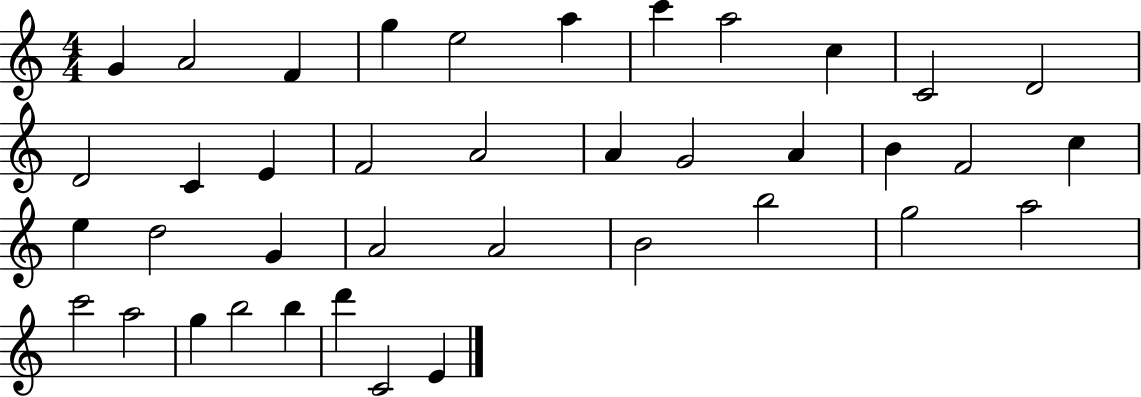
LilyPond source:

{
  \clef treble
  \numericTimeSignature
  \time 4/4
  \key c \major
  g'4 a'2 f'4 | g''4 e''2 a''4 | c'''4 a''2 c''4 | c'2 d'2 | \break d'2 c'4 e'4 | f'2 a'2 | a'4 g'2 a'4 | b'4 f'2 c''4 | \break e''4 d''2 g'4 | a'2 a'2 | b'2 b''2 | g''2 a''2 | \break c'''2 a''2 | g''4 b''2 b''4 | d'''4 c'2 e'4 | \bar "|."
}